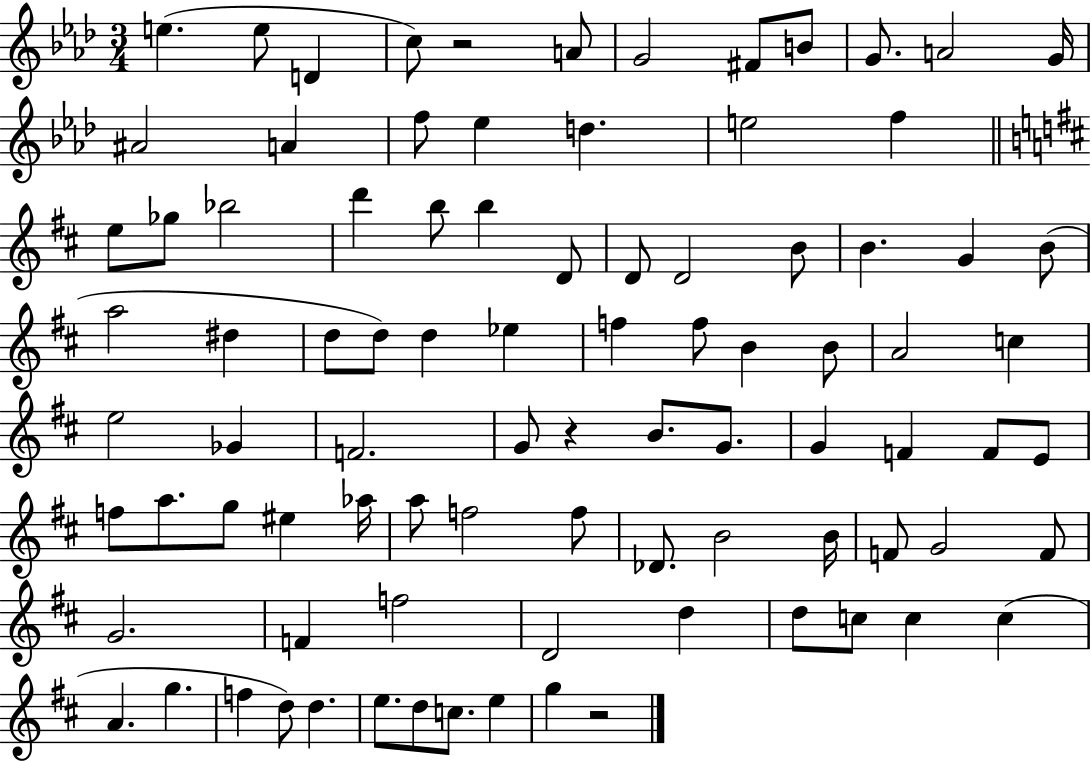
{
  \clef treble
  \numericTimeSignature
  \time 3/4
  \key aes \major
  e''4.( e''8 d'4 | c''8) r2 a'8 | g'2 fis'8 b'8 | g'8. a'2 g'16 | \break ais'2 a'4 | f''8 ees''4 d''4. | e''2 f''4 | \bar "||" \break \key b \minor e''8 ges''8 bes''2 | d'''4 b''8 b''4 d'8 | d'8 d'2 b'8 | b'4. g'4 b'8( | \break a''2 dis''4 | d''8 d''8) d''4 ees''4 | f''4 f''8 b'4 b'8 | a'2 c''4 | \break e''2 ges'4 | f'2. | g'8 r4 b'8. g'8. | g'4 f'4 f'8 e'8 | \break f''8 a''8. g''8 eis''4 aes''16 | a''8 f''2 f''8 | des'8. b'2 b'16 | f'8 g'2 f'8 | \break g'2. | f'4 f''2 | d'2 d''4 | d''8 c''8 c''4 c''4( | \break a'4. g''4. | f''4 d''8) d''4. | e''8. d''8 c''8. e''4 | g''4 r2 | \break \bar "|."
}